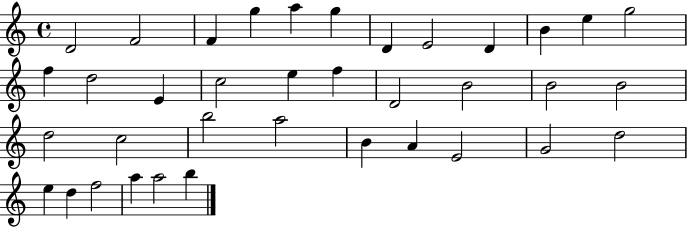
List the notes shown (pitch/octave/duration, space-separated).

D4/h F4/h F4/q G5/q A5/q G5/q D4/q E4/h D4/q B4/q E5/q G5/h F5/q D5/h E4/q C5/h E5/q F5/q D4/h B4/h B4/h B4/h D5/h C5/h B5/h A5/h B4/q A4/q E4/h G4/h D5/h E5/q D5/q F5/h A5/q A5/h B5/q